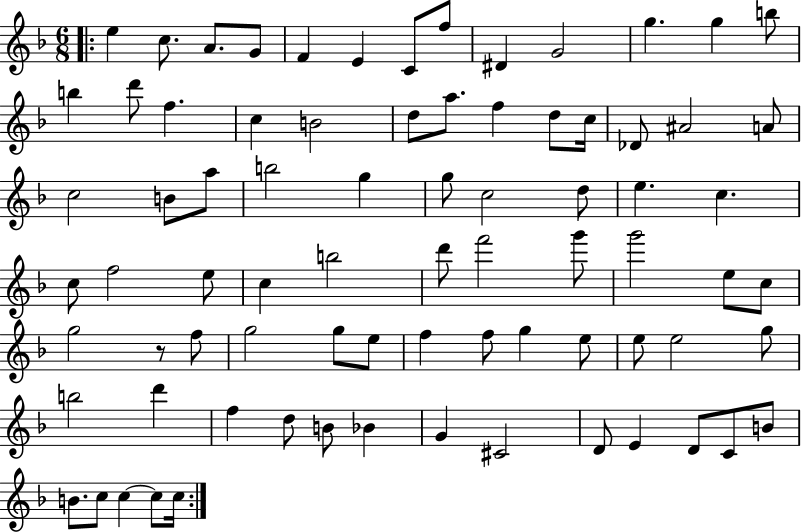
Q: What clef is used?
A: treble